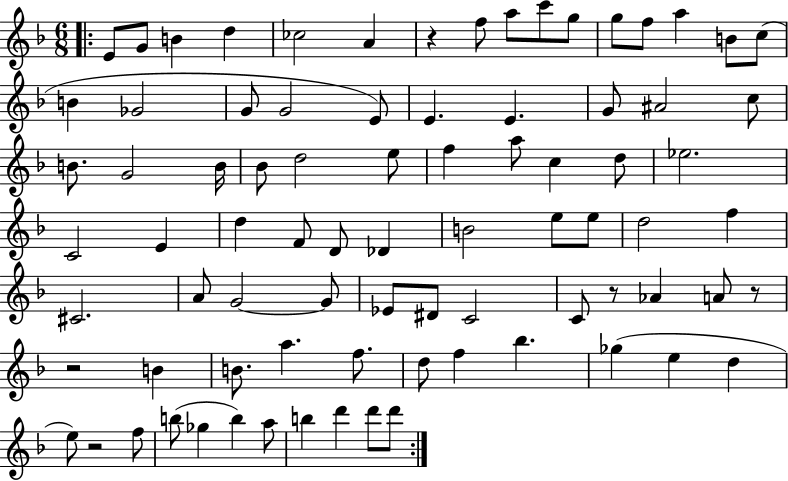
E4/e G4/e B4/q D5/q Cb5/h A4/q R/q F5/e A5/e C6/e G5/e G5/e F5/e A5/q B4/e C5/e B4/q Gb4/h G4/e G4/h E4/e E4/q. E4/q. G4/e A#4/h C5/e B4/e. G4/h B4/s Bb4/e D5/h E5/e F5/q A5/e C5/q D5/e Eb5/h. C4/h E4/q D5/q F4/e D4/e Db4/q B4/h E5/e E5/e D5/h F5/q C#4/h. A4/e G4/h G4/e Eb4/e D#4/e C4/h C4/e R/e Ab4/q A4/e R/e R/h B4/q B4/e. A5/q. F5/e. D5/e F5/q Bb5/q. Gb5/q E5/q D5/q E5/e R/h F5/e B5/e Gb5/q B5/q A5/e B5/q D6/q D6/e D6/e